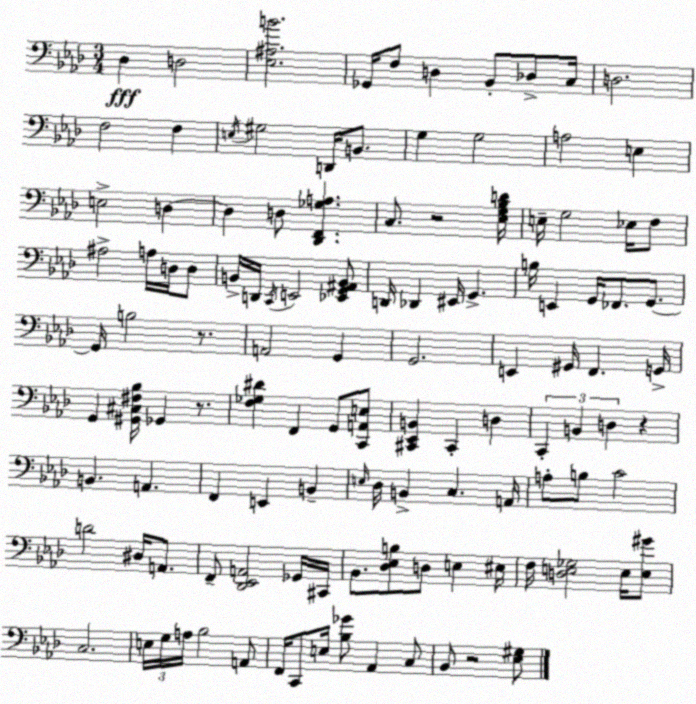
X:1
T:
M:3/4
L:1/8
K:Fm clef=bass
!fff!D,2 =D,4 | [E,^A,=B]6 | _G,,/2 F, =D,2 .B,, !accent!_D, C,/2 | =D,6 |
F,4 F,2 | {/=E,/2} ^G,4 =D,,/2 =B,,3/2 | G,2 G,4 | =A,4 =E,2 |
!accent!=E,4 =D,2- | =D,2 =D, [_D,,F,,_G,=A,]3 | C,3/2 z4 [E,G,B,=D]/2 | !tenuto!=E,/2 G,4 _E,/2 F, |
!accent!^A,4 =A,/2 =D,/2 =D, | !accent!=B,,/2 =D,,/2 {/C,,/2} =E,,4 [_E,,G,,^A,,=B,,] | =D,,/2 _D,,2 ^E,,/2 !accent!G,,3 | =B,/2 =E,,2 G,,/2 _F,,3/2 G,,3/2- |
G,,/2 =B,4 z3/2 | =A,,4 G,,2 | G,,6 | =E,,2 ^G,,/2 F,,3 !accent!=G,,/2 |
G,,2 [^G,,^C,^F,B,]/2 _G,,2 z3/2 | [F,_G,^D]2 F,,2 =G,, [C,,=A,,=E,] | [^C,,E,,=B,,]2 .^C,,2 =D,2 | (3.C,,2 =B,,2 =D,2 z2 |
=B,,3 =A,,3 | F,,2 =E,,2 !tenuto!=B,,2 | {=E,/2} D,/2 !accent!=B,,2 C,3 =A,,/2 | .=A, =B, C4 |
=D4 ^D,/2 =A,,3/2 | !tenuto!F,, [D,,E,,=A,,]4 _G,,/2 ^C,,/2 | B,,3/2 [D,E,=B,] =D, =E,2 ^E,/2 | F,/2 [=D,=E,_G,]4 =E,/2 [=E,^G] |
C,6 | (3=E,/2 G,/2 =A,/2 B,4 =A,, | F,,/2 C,, =E,/2 [B,_G] A,,2 C, | B,, z4 [E,^G,] |]